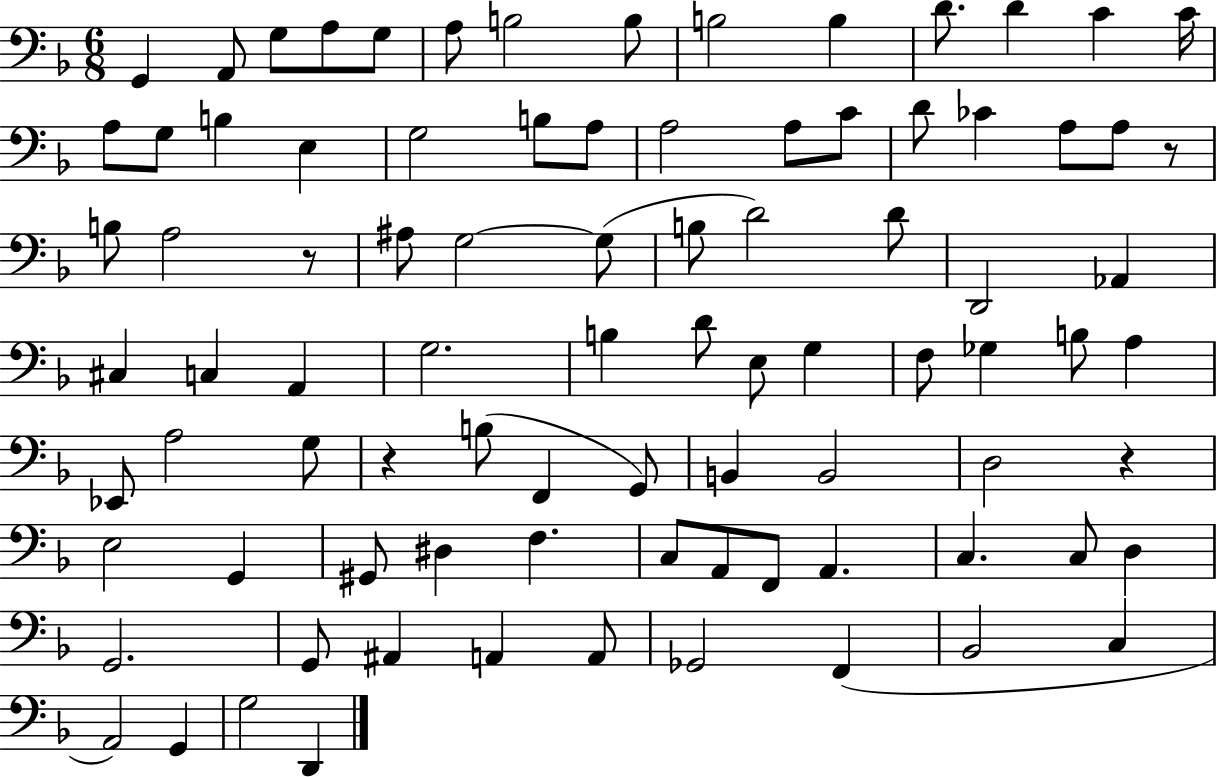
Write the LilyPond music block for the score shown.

{
  \clef bass
  \numericTimeSignature
  \time 6/8
  \key f \major
  g,4 a,8 g8 a8 g8 | a8 b2 b8 | b2 b4 | d'8. d'4 c'4 c'16 | \break a8 g8 b4 e4 | g2 b8 a8 | a2 a8 c'8 | d'8 ces'4 a8 a8 r8 | \break b8 a2 r8 | ais8 g2~ g8( | b8 d'2) d'8 | d,2 aes,4 | \break cis4 c4 a,4 | g2. | b4 d'8 e8 g4 | f8 ges4 b8 a4 | \break ees,8 a2 g8 | r4 b8( f,4 g,8) | b,4 b,2 | d2 r4 | \break e2 g,4 | gis,8 dis4 f4. | c8 a,8 f,8 a,4. | c4. c8 d4 | \break g,2. | g,8 ais,4 a,4 a,8 | ges,2 f,4( | bes,2 c4 | \break a,2) g,4 | g2 d,4 | \bar "|."
}